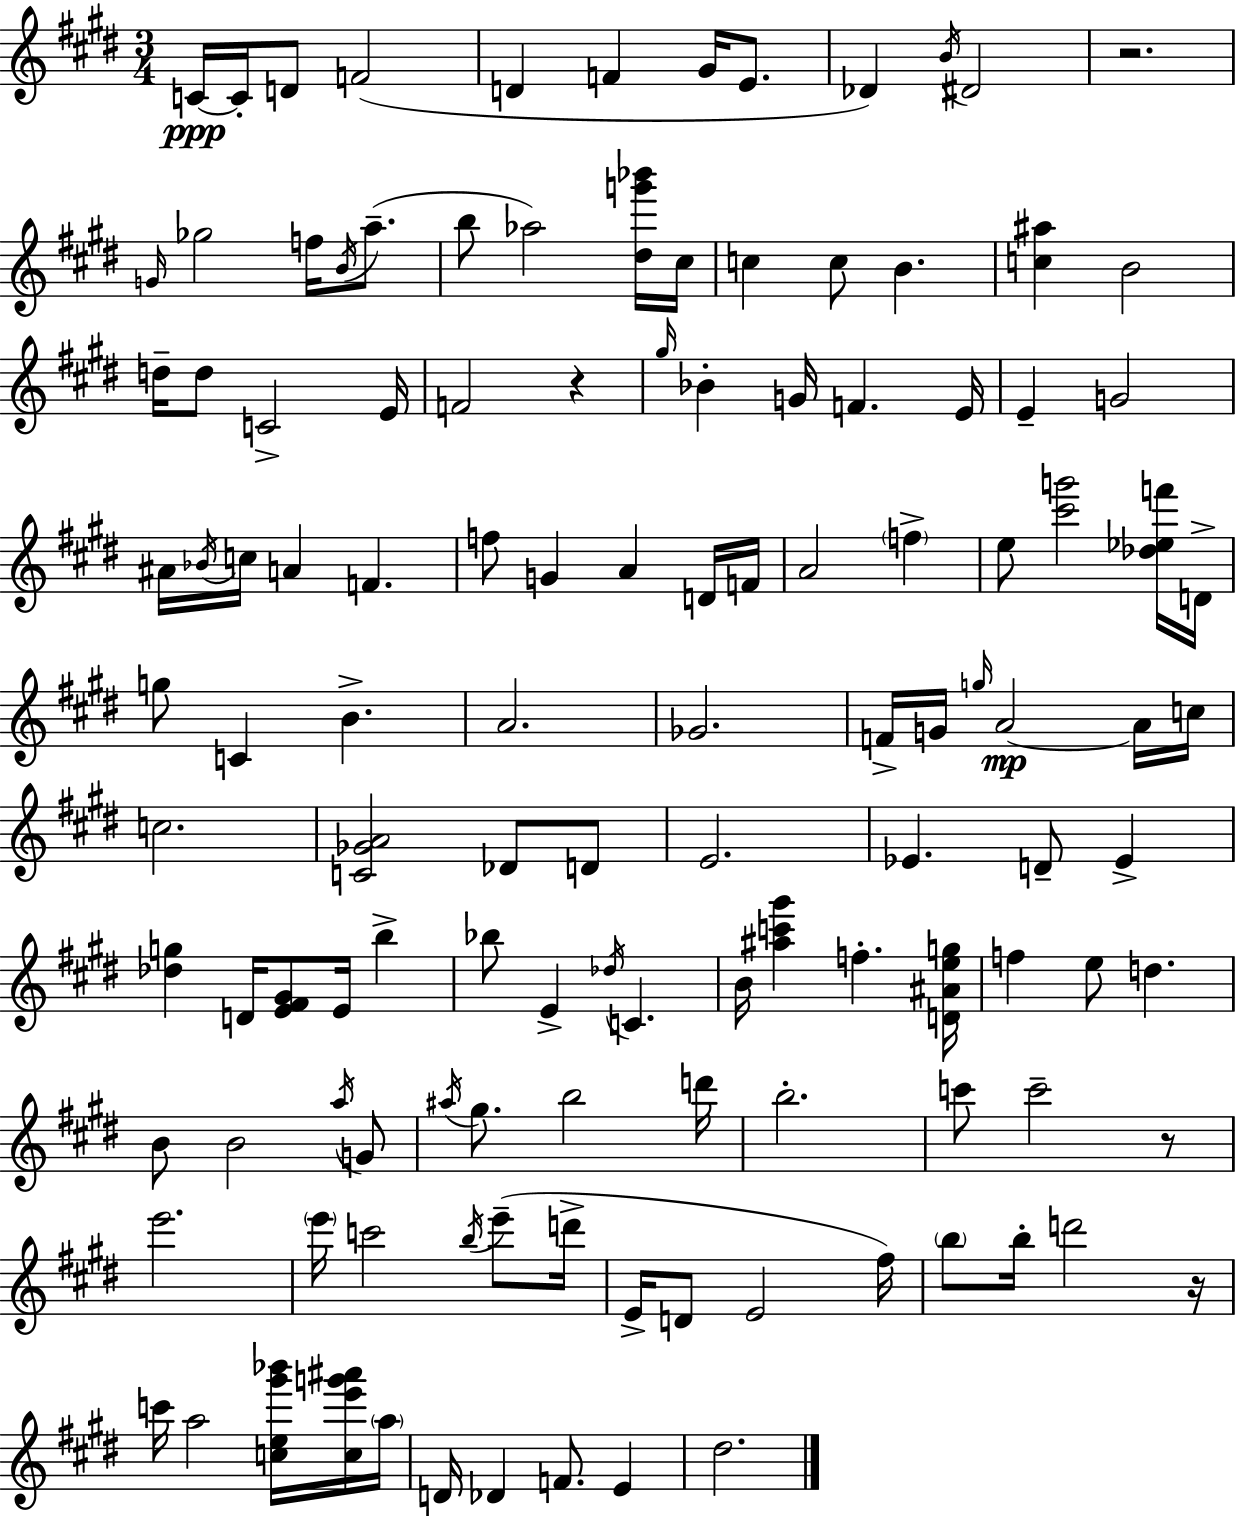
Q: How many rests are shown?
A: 4